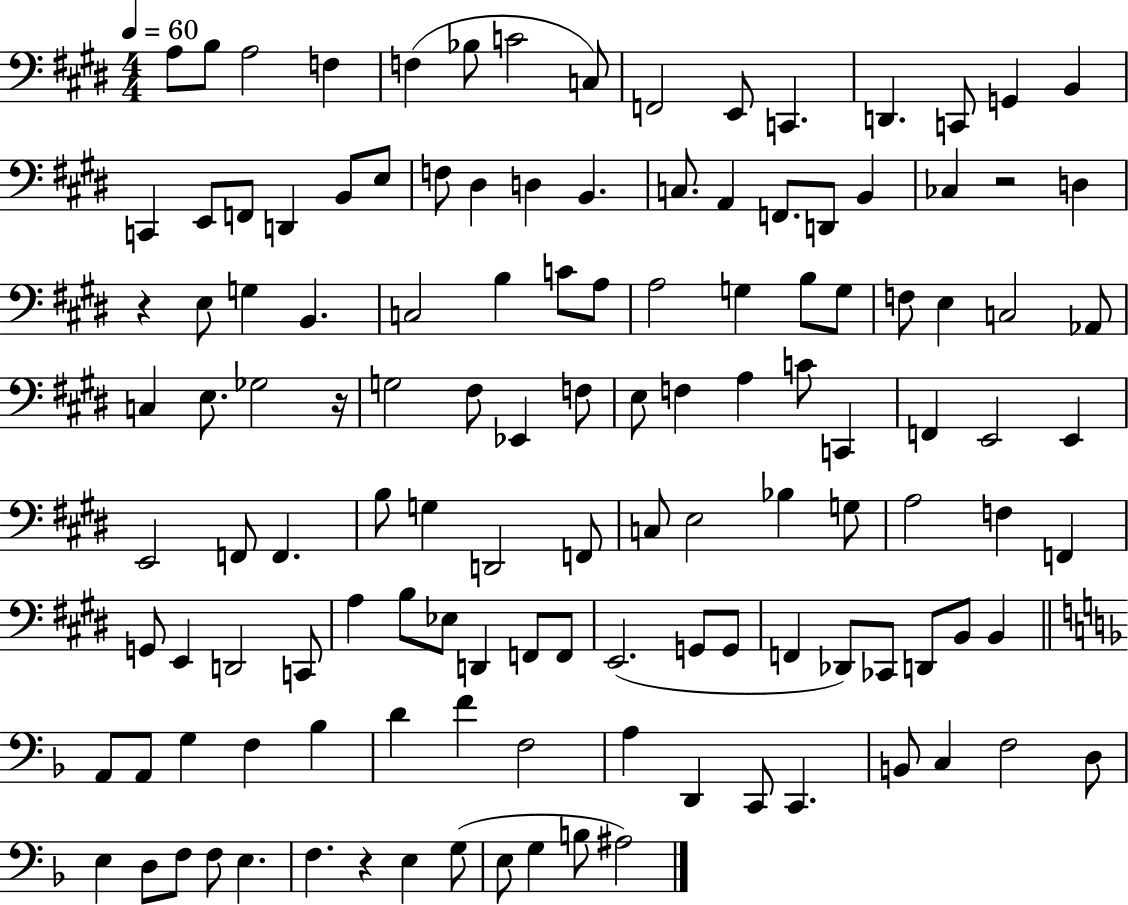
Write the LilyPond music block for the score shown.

{
  \clef bass
  \numericTimeSignature
  \time 4/4
  \key e \major
  \tempo 4 = 60
  a8 b8 a2 f4 | f4( bes8 c'2 c8) | f,2 e,8 c,4. | d,4. c,8 g,4 b,4 | \break c,4 e,8 f,8 d,4 b,8 e8 | f8 dis4 d4 b,4. | c8. a,4 f,8. d,8 b,4 | ces4 r2 d4 | \break r4 e8 g4 b,4. | c2 b4 c'8 a8 | a2 g4 b8 g8 | f8 e4 c2 aes,8 | \break c4 e8. ges2 r16 | g2 fis8 ees,4 f8 | e8 f4 a4 c'8 c,4 | f,4 e,2 e,4 | \break e,2 f,8 f,4. | b8 g4 d,2 f,8 | c8 e2 bes4 g8 | a2 f4 f,4 | \break g,8 e,4 d,2 c,8 | a4 b8 ees8 d,4 f,8 f,8 | e,2.( g,8 g,8 | f,4 des,8) ces,8 d,8 b,8 b,4 | \break \bar "||" \break \key d \minor a,8 a,8 g4 f4 bes4 | d'4 f'4 f2 | a4 d,4 c,8 c,4. | b,8 c4 f2 d8 | \break e4 d8 f8 f8 e4. | f4. r4 e4 g8( | e8 g4 b8 ais2) | \bar "|."
}